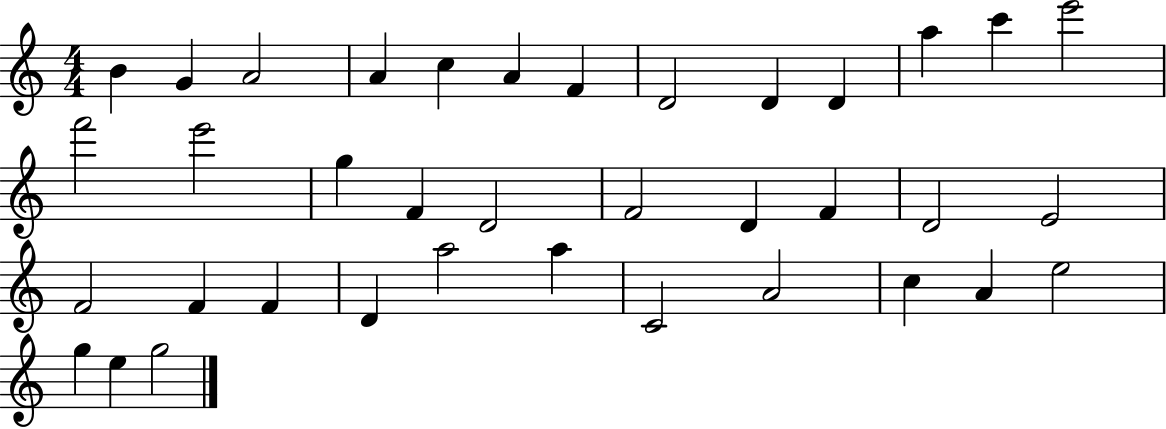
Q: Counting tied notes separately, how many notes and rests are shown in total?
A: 37